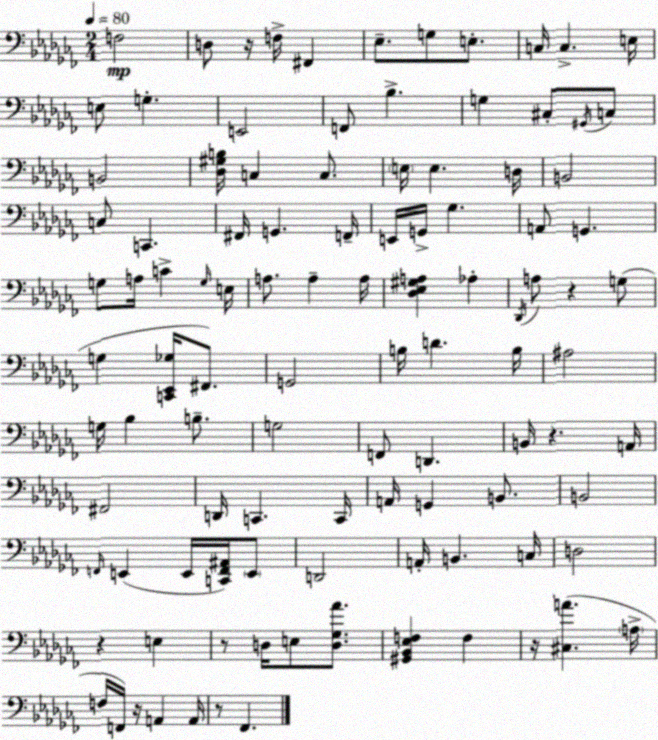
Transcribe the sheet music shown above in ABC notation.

X:1
T:
M:2/4
L:1/8
Q:1/4=80
K:Abm clef=bass
!mp!=F,4 | =D, z/2 !accent!=F,/2 ^F,,2 | !tenuto!E,3/2 =G, .=E,3/2 | =C,/2 !accent!=C,3 =E,/2 |
=E, .=G,3 | =E,,4 | =F,, !accent!B,3 | =G,2 .^C, {/^G,,/2} =C, |
=B,,4 | [D,^G,=B,]/2 =C,2 =C,3/2 | =E,/2 =E,3 =D,/2 | =B,,4 |
=C, =C,,3 | ^F,,/2 =G,,3 !tenuto!=F,,/2 | =E,,/2 !accent!=G,,/2 _G,3 | =A,, =G,,3 |
=G, =A,/2 !accent!=C2 {=G,/2} =E,/2 | =A,3/2 !tenuto!=A,2 =A,/2 | [D,E,^G,=A,]2 ._A,2 | {/D,,/2} =A, z2 (=G, |
=G,2 [=C,,E,,_G,]/2 ^F,,3/2) | =G,,4 | =B,/2 =D3 =B,/2 | ^A,4 |
=G,/2 B,2 !tenuto!=B,3/2 | =G,4 | =F,, =D,,3 | =B,,/2 z3 =A,,/2 |
^F,,4 | =D,,/2 =C,,3 =C,,/2 | =A,,/2 =G,,2 =B,,3/2 | =B,,4 |
{=F,,/2} (=E,,2 =E,,/2 [=C,,=F,,^A,,]/2) =E,, | =D,,4 | .=A,,/2 =B,,3 =C,/2 | =D,4 |
z2 =E,2 | z =D,/2 =E, [=D,G,A]3/2 | [^G,,B,,E,=F,]2 =F,2 | z/2 ([^C,=A]3 !accent!=A,/2 |
=F,/2 =F,,/2) z/2 =A,,2 =A,,/2 | z F,,3 |]